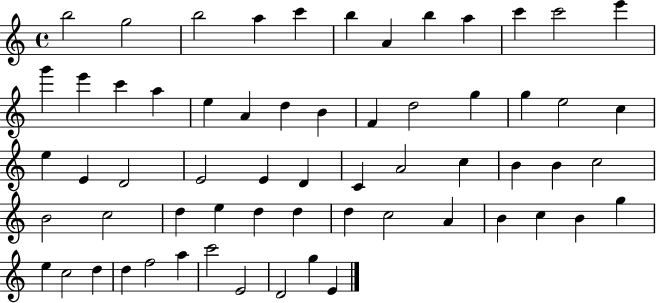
{
  \clef treble
  \time 4/4
  \defaultTimeSignature
  \key c \major
  b''2 g''2 | b''2 a''4 c'''4 | b''4 a'4 b''4 a''4 | c'''4 c'''2 e'''4 | \break g'''4 e'''4 c'''4 a''4 | e''4 a'4 d''4 b'4 | f'4 d''2 g''4 | g''4 e''2 c''4 | \break e''4 e'4 d'2 | e'2 e'4 d'4 | c'4 a'2 c''4 | b'4 b'4 c''2 | \break b'2 c''2 | d''4 e''4 d''4 d''4 | d''4 c''2 a'4 | b'4 c''4 b'4 g''4 | \break e''4 c''2 d''4 | d''4 f''2 a''4 | c'''2 e'2 | d'2 g''4 e'4 | \break \bar "|."
}